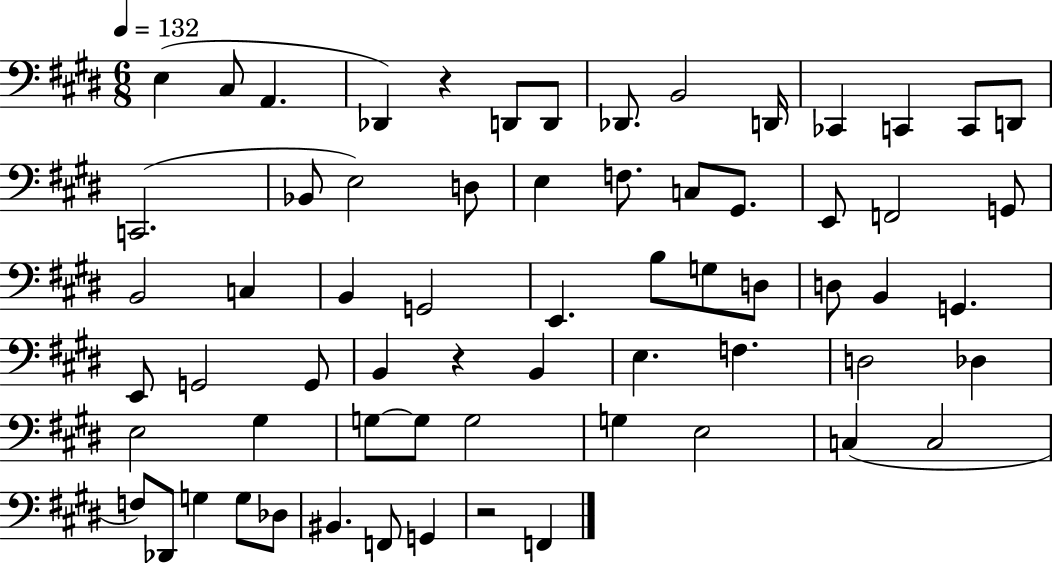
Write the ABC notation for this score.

X:1
T:
M:6/8
L:1/8
Q:1/4=132
K:E clef=bass
(E,2 C, A,,3 | _D,,2) z2 =D,, =D,, | _D,,3/2 B,,4 =D,,/2 | _C,,2 =C,,2 =C,, =D,, |
(=C,,6 | _B,, E,4) =D, | E,2 =F,3/2 =C, G,,3/2 | E,, =F,,4 =G,, |
B,,4 =C,2 | B,,2 =G,,4 | E,,3 B, =G, =D, | =D, B,,2 =G,,3 |
E,, =G,,4 =G,, | B,,2 z2 B,,2 | E,3 =F,3 | =D,4 _D,2 |
E,4 G,2 | =G,- =G, =G,4 | =G,2 E,4 | (=C,2 =C,4 |
=F,) _D,, =G,2 =G, _D, | ^B,,3 =F,, =G,,2 | z4 =F,,2 |]